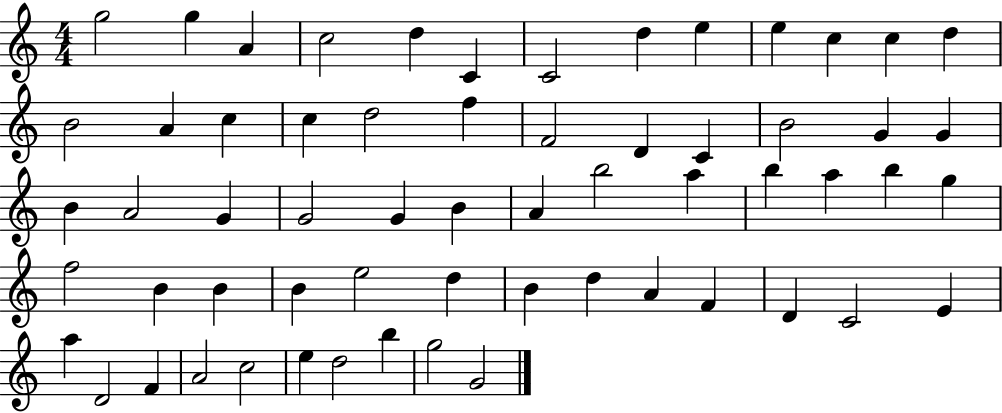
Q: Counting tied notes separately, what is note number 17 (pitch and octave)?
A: C5